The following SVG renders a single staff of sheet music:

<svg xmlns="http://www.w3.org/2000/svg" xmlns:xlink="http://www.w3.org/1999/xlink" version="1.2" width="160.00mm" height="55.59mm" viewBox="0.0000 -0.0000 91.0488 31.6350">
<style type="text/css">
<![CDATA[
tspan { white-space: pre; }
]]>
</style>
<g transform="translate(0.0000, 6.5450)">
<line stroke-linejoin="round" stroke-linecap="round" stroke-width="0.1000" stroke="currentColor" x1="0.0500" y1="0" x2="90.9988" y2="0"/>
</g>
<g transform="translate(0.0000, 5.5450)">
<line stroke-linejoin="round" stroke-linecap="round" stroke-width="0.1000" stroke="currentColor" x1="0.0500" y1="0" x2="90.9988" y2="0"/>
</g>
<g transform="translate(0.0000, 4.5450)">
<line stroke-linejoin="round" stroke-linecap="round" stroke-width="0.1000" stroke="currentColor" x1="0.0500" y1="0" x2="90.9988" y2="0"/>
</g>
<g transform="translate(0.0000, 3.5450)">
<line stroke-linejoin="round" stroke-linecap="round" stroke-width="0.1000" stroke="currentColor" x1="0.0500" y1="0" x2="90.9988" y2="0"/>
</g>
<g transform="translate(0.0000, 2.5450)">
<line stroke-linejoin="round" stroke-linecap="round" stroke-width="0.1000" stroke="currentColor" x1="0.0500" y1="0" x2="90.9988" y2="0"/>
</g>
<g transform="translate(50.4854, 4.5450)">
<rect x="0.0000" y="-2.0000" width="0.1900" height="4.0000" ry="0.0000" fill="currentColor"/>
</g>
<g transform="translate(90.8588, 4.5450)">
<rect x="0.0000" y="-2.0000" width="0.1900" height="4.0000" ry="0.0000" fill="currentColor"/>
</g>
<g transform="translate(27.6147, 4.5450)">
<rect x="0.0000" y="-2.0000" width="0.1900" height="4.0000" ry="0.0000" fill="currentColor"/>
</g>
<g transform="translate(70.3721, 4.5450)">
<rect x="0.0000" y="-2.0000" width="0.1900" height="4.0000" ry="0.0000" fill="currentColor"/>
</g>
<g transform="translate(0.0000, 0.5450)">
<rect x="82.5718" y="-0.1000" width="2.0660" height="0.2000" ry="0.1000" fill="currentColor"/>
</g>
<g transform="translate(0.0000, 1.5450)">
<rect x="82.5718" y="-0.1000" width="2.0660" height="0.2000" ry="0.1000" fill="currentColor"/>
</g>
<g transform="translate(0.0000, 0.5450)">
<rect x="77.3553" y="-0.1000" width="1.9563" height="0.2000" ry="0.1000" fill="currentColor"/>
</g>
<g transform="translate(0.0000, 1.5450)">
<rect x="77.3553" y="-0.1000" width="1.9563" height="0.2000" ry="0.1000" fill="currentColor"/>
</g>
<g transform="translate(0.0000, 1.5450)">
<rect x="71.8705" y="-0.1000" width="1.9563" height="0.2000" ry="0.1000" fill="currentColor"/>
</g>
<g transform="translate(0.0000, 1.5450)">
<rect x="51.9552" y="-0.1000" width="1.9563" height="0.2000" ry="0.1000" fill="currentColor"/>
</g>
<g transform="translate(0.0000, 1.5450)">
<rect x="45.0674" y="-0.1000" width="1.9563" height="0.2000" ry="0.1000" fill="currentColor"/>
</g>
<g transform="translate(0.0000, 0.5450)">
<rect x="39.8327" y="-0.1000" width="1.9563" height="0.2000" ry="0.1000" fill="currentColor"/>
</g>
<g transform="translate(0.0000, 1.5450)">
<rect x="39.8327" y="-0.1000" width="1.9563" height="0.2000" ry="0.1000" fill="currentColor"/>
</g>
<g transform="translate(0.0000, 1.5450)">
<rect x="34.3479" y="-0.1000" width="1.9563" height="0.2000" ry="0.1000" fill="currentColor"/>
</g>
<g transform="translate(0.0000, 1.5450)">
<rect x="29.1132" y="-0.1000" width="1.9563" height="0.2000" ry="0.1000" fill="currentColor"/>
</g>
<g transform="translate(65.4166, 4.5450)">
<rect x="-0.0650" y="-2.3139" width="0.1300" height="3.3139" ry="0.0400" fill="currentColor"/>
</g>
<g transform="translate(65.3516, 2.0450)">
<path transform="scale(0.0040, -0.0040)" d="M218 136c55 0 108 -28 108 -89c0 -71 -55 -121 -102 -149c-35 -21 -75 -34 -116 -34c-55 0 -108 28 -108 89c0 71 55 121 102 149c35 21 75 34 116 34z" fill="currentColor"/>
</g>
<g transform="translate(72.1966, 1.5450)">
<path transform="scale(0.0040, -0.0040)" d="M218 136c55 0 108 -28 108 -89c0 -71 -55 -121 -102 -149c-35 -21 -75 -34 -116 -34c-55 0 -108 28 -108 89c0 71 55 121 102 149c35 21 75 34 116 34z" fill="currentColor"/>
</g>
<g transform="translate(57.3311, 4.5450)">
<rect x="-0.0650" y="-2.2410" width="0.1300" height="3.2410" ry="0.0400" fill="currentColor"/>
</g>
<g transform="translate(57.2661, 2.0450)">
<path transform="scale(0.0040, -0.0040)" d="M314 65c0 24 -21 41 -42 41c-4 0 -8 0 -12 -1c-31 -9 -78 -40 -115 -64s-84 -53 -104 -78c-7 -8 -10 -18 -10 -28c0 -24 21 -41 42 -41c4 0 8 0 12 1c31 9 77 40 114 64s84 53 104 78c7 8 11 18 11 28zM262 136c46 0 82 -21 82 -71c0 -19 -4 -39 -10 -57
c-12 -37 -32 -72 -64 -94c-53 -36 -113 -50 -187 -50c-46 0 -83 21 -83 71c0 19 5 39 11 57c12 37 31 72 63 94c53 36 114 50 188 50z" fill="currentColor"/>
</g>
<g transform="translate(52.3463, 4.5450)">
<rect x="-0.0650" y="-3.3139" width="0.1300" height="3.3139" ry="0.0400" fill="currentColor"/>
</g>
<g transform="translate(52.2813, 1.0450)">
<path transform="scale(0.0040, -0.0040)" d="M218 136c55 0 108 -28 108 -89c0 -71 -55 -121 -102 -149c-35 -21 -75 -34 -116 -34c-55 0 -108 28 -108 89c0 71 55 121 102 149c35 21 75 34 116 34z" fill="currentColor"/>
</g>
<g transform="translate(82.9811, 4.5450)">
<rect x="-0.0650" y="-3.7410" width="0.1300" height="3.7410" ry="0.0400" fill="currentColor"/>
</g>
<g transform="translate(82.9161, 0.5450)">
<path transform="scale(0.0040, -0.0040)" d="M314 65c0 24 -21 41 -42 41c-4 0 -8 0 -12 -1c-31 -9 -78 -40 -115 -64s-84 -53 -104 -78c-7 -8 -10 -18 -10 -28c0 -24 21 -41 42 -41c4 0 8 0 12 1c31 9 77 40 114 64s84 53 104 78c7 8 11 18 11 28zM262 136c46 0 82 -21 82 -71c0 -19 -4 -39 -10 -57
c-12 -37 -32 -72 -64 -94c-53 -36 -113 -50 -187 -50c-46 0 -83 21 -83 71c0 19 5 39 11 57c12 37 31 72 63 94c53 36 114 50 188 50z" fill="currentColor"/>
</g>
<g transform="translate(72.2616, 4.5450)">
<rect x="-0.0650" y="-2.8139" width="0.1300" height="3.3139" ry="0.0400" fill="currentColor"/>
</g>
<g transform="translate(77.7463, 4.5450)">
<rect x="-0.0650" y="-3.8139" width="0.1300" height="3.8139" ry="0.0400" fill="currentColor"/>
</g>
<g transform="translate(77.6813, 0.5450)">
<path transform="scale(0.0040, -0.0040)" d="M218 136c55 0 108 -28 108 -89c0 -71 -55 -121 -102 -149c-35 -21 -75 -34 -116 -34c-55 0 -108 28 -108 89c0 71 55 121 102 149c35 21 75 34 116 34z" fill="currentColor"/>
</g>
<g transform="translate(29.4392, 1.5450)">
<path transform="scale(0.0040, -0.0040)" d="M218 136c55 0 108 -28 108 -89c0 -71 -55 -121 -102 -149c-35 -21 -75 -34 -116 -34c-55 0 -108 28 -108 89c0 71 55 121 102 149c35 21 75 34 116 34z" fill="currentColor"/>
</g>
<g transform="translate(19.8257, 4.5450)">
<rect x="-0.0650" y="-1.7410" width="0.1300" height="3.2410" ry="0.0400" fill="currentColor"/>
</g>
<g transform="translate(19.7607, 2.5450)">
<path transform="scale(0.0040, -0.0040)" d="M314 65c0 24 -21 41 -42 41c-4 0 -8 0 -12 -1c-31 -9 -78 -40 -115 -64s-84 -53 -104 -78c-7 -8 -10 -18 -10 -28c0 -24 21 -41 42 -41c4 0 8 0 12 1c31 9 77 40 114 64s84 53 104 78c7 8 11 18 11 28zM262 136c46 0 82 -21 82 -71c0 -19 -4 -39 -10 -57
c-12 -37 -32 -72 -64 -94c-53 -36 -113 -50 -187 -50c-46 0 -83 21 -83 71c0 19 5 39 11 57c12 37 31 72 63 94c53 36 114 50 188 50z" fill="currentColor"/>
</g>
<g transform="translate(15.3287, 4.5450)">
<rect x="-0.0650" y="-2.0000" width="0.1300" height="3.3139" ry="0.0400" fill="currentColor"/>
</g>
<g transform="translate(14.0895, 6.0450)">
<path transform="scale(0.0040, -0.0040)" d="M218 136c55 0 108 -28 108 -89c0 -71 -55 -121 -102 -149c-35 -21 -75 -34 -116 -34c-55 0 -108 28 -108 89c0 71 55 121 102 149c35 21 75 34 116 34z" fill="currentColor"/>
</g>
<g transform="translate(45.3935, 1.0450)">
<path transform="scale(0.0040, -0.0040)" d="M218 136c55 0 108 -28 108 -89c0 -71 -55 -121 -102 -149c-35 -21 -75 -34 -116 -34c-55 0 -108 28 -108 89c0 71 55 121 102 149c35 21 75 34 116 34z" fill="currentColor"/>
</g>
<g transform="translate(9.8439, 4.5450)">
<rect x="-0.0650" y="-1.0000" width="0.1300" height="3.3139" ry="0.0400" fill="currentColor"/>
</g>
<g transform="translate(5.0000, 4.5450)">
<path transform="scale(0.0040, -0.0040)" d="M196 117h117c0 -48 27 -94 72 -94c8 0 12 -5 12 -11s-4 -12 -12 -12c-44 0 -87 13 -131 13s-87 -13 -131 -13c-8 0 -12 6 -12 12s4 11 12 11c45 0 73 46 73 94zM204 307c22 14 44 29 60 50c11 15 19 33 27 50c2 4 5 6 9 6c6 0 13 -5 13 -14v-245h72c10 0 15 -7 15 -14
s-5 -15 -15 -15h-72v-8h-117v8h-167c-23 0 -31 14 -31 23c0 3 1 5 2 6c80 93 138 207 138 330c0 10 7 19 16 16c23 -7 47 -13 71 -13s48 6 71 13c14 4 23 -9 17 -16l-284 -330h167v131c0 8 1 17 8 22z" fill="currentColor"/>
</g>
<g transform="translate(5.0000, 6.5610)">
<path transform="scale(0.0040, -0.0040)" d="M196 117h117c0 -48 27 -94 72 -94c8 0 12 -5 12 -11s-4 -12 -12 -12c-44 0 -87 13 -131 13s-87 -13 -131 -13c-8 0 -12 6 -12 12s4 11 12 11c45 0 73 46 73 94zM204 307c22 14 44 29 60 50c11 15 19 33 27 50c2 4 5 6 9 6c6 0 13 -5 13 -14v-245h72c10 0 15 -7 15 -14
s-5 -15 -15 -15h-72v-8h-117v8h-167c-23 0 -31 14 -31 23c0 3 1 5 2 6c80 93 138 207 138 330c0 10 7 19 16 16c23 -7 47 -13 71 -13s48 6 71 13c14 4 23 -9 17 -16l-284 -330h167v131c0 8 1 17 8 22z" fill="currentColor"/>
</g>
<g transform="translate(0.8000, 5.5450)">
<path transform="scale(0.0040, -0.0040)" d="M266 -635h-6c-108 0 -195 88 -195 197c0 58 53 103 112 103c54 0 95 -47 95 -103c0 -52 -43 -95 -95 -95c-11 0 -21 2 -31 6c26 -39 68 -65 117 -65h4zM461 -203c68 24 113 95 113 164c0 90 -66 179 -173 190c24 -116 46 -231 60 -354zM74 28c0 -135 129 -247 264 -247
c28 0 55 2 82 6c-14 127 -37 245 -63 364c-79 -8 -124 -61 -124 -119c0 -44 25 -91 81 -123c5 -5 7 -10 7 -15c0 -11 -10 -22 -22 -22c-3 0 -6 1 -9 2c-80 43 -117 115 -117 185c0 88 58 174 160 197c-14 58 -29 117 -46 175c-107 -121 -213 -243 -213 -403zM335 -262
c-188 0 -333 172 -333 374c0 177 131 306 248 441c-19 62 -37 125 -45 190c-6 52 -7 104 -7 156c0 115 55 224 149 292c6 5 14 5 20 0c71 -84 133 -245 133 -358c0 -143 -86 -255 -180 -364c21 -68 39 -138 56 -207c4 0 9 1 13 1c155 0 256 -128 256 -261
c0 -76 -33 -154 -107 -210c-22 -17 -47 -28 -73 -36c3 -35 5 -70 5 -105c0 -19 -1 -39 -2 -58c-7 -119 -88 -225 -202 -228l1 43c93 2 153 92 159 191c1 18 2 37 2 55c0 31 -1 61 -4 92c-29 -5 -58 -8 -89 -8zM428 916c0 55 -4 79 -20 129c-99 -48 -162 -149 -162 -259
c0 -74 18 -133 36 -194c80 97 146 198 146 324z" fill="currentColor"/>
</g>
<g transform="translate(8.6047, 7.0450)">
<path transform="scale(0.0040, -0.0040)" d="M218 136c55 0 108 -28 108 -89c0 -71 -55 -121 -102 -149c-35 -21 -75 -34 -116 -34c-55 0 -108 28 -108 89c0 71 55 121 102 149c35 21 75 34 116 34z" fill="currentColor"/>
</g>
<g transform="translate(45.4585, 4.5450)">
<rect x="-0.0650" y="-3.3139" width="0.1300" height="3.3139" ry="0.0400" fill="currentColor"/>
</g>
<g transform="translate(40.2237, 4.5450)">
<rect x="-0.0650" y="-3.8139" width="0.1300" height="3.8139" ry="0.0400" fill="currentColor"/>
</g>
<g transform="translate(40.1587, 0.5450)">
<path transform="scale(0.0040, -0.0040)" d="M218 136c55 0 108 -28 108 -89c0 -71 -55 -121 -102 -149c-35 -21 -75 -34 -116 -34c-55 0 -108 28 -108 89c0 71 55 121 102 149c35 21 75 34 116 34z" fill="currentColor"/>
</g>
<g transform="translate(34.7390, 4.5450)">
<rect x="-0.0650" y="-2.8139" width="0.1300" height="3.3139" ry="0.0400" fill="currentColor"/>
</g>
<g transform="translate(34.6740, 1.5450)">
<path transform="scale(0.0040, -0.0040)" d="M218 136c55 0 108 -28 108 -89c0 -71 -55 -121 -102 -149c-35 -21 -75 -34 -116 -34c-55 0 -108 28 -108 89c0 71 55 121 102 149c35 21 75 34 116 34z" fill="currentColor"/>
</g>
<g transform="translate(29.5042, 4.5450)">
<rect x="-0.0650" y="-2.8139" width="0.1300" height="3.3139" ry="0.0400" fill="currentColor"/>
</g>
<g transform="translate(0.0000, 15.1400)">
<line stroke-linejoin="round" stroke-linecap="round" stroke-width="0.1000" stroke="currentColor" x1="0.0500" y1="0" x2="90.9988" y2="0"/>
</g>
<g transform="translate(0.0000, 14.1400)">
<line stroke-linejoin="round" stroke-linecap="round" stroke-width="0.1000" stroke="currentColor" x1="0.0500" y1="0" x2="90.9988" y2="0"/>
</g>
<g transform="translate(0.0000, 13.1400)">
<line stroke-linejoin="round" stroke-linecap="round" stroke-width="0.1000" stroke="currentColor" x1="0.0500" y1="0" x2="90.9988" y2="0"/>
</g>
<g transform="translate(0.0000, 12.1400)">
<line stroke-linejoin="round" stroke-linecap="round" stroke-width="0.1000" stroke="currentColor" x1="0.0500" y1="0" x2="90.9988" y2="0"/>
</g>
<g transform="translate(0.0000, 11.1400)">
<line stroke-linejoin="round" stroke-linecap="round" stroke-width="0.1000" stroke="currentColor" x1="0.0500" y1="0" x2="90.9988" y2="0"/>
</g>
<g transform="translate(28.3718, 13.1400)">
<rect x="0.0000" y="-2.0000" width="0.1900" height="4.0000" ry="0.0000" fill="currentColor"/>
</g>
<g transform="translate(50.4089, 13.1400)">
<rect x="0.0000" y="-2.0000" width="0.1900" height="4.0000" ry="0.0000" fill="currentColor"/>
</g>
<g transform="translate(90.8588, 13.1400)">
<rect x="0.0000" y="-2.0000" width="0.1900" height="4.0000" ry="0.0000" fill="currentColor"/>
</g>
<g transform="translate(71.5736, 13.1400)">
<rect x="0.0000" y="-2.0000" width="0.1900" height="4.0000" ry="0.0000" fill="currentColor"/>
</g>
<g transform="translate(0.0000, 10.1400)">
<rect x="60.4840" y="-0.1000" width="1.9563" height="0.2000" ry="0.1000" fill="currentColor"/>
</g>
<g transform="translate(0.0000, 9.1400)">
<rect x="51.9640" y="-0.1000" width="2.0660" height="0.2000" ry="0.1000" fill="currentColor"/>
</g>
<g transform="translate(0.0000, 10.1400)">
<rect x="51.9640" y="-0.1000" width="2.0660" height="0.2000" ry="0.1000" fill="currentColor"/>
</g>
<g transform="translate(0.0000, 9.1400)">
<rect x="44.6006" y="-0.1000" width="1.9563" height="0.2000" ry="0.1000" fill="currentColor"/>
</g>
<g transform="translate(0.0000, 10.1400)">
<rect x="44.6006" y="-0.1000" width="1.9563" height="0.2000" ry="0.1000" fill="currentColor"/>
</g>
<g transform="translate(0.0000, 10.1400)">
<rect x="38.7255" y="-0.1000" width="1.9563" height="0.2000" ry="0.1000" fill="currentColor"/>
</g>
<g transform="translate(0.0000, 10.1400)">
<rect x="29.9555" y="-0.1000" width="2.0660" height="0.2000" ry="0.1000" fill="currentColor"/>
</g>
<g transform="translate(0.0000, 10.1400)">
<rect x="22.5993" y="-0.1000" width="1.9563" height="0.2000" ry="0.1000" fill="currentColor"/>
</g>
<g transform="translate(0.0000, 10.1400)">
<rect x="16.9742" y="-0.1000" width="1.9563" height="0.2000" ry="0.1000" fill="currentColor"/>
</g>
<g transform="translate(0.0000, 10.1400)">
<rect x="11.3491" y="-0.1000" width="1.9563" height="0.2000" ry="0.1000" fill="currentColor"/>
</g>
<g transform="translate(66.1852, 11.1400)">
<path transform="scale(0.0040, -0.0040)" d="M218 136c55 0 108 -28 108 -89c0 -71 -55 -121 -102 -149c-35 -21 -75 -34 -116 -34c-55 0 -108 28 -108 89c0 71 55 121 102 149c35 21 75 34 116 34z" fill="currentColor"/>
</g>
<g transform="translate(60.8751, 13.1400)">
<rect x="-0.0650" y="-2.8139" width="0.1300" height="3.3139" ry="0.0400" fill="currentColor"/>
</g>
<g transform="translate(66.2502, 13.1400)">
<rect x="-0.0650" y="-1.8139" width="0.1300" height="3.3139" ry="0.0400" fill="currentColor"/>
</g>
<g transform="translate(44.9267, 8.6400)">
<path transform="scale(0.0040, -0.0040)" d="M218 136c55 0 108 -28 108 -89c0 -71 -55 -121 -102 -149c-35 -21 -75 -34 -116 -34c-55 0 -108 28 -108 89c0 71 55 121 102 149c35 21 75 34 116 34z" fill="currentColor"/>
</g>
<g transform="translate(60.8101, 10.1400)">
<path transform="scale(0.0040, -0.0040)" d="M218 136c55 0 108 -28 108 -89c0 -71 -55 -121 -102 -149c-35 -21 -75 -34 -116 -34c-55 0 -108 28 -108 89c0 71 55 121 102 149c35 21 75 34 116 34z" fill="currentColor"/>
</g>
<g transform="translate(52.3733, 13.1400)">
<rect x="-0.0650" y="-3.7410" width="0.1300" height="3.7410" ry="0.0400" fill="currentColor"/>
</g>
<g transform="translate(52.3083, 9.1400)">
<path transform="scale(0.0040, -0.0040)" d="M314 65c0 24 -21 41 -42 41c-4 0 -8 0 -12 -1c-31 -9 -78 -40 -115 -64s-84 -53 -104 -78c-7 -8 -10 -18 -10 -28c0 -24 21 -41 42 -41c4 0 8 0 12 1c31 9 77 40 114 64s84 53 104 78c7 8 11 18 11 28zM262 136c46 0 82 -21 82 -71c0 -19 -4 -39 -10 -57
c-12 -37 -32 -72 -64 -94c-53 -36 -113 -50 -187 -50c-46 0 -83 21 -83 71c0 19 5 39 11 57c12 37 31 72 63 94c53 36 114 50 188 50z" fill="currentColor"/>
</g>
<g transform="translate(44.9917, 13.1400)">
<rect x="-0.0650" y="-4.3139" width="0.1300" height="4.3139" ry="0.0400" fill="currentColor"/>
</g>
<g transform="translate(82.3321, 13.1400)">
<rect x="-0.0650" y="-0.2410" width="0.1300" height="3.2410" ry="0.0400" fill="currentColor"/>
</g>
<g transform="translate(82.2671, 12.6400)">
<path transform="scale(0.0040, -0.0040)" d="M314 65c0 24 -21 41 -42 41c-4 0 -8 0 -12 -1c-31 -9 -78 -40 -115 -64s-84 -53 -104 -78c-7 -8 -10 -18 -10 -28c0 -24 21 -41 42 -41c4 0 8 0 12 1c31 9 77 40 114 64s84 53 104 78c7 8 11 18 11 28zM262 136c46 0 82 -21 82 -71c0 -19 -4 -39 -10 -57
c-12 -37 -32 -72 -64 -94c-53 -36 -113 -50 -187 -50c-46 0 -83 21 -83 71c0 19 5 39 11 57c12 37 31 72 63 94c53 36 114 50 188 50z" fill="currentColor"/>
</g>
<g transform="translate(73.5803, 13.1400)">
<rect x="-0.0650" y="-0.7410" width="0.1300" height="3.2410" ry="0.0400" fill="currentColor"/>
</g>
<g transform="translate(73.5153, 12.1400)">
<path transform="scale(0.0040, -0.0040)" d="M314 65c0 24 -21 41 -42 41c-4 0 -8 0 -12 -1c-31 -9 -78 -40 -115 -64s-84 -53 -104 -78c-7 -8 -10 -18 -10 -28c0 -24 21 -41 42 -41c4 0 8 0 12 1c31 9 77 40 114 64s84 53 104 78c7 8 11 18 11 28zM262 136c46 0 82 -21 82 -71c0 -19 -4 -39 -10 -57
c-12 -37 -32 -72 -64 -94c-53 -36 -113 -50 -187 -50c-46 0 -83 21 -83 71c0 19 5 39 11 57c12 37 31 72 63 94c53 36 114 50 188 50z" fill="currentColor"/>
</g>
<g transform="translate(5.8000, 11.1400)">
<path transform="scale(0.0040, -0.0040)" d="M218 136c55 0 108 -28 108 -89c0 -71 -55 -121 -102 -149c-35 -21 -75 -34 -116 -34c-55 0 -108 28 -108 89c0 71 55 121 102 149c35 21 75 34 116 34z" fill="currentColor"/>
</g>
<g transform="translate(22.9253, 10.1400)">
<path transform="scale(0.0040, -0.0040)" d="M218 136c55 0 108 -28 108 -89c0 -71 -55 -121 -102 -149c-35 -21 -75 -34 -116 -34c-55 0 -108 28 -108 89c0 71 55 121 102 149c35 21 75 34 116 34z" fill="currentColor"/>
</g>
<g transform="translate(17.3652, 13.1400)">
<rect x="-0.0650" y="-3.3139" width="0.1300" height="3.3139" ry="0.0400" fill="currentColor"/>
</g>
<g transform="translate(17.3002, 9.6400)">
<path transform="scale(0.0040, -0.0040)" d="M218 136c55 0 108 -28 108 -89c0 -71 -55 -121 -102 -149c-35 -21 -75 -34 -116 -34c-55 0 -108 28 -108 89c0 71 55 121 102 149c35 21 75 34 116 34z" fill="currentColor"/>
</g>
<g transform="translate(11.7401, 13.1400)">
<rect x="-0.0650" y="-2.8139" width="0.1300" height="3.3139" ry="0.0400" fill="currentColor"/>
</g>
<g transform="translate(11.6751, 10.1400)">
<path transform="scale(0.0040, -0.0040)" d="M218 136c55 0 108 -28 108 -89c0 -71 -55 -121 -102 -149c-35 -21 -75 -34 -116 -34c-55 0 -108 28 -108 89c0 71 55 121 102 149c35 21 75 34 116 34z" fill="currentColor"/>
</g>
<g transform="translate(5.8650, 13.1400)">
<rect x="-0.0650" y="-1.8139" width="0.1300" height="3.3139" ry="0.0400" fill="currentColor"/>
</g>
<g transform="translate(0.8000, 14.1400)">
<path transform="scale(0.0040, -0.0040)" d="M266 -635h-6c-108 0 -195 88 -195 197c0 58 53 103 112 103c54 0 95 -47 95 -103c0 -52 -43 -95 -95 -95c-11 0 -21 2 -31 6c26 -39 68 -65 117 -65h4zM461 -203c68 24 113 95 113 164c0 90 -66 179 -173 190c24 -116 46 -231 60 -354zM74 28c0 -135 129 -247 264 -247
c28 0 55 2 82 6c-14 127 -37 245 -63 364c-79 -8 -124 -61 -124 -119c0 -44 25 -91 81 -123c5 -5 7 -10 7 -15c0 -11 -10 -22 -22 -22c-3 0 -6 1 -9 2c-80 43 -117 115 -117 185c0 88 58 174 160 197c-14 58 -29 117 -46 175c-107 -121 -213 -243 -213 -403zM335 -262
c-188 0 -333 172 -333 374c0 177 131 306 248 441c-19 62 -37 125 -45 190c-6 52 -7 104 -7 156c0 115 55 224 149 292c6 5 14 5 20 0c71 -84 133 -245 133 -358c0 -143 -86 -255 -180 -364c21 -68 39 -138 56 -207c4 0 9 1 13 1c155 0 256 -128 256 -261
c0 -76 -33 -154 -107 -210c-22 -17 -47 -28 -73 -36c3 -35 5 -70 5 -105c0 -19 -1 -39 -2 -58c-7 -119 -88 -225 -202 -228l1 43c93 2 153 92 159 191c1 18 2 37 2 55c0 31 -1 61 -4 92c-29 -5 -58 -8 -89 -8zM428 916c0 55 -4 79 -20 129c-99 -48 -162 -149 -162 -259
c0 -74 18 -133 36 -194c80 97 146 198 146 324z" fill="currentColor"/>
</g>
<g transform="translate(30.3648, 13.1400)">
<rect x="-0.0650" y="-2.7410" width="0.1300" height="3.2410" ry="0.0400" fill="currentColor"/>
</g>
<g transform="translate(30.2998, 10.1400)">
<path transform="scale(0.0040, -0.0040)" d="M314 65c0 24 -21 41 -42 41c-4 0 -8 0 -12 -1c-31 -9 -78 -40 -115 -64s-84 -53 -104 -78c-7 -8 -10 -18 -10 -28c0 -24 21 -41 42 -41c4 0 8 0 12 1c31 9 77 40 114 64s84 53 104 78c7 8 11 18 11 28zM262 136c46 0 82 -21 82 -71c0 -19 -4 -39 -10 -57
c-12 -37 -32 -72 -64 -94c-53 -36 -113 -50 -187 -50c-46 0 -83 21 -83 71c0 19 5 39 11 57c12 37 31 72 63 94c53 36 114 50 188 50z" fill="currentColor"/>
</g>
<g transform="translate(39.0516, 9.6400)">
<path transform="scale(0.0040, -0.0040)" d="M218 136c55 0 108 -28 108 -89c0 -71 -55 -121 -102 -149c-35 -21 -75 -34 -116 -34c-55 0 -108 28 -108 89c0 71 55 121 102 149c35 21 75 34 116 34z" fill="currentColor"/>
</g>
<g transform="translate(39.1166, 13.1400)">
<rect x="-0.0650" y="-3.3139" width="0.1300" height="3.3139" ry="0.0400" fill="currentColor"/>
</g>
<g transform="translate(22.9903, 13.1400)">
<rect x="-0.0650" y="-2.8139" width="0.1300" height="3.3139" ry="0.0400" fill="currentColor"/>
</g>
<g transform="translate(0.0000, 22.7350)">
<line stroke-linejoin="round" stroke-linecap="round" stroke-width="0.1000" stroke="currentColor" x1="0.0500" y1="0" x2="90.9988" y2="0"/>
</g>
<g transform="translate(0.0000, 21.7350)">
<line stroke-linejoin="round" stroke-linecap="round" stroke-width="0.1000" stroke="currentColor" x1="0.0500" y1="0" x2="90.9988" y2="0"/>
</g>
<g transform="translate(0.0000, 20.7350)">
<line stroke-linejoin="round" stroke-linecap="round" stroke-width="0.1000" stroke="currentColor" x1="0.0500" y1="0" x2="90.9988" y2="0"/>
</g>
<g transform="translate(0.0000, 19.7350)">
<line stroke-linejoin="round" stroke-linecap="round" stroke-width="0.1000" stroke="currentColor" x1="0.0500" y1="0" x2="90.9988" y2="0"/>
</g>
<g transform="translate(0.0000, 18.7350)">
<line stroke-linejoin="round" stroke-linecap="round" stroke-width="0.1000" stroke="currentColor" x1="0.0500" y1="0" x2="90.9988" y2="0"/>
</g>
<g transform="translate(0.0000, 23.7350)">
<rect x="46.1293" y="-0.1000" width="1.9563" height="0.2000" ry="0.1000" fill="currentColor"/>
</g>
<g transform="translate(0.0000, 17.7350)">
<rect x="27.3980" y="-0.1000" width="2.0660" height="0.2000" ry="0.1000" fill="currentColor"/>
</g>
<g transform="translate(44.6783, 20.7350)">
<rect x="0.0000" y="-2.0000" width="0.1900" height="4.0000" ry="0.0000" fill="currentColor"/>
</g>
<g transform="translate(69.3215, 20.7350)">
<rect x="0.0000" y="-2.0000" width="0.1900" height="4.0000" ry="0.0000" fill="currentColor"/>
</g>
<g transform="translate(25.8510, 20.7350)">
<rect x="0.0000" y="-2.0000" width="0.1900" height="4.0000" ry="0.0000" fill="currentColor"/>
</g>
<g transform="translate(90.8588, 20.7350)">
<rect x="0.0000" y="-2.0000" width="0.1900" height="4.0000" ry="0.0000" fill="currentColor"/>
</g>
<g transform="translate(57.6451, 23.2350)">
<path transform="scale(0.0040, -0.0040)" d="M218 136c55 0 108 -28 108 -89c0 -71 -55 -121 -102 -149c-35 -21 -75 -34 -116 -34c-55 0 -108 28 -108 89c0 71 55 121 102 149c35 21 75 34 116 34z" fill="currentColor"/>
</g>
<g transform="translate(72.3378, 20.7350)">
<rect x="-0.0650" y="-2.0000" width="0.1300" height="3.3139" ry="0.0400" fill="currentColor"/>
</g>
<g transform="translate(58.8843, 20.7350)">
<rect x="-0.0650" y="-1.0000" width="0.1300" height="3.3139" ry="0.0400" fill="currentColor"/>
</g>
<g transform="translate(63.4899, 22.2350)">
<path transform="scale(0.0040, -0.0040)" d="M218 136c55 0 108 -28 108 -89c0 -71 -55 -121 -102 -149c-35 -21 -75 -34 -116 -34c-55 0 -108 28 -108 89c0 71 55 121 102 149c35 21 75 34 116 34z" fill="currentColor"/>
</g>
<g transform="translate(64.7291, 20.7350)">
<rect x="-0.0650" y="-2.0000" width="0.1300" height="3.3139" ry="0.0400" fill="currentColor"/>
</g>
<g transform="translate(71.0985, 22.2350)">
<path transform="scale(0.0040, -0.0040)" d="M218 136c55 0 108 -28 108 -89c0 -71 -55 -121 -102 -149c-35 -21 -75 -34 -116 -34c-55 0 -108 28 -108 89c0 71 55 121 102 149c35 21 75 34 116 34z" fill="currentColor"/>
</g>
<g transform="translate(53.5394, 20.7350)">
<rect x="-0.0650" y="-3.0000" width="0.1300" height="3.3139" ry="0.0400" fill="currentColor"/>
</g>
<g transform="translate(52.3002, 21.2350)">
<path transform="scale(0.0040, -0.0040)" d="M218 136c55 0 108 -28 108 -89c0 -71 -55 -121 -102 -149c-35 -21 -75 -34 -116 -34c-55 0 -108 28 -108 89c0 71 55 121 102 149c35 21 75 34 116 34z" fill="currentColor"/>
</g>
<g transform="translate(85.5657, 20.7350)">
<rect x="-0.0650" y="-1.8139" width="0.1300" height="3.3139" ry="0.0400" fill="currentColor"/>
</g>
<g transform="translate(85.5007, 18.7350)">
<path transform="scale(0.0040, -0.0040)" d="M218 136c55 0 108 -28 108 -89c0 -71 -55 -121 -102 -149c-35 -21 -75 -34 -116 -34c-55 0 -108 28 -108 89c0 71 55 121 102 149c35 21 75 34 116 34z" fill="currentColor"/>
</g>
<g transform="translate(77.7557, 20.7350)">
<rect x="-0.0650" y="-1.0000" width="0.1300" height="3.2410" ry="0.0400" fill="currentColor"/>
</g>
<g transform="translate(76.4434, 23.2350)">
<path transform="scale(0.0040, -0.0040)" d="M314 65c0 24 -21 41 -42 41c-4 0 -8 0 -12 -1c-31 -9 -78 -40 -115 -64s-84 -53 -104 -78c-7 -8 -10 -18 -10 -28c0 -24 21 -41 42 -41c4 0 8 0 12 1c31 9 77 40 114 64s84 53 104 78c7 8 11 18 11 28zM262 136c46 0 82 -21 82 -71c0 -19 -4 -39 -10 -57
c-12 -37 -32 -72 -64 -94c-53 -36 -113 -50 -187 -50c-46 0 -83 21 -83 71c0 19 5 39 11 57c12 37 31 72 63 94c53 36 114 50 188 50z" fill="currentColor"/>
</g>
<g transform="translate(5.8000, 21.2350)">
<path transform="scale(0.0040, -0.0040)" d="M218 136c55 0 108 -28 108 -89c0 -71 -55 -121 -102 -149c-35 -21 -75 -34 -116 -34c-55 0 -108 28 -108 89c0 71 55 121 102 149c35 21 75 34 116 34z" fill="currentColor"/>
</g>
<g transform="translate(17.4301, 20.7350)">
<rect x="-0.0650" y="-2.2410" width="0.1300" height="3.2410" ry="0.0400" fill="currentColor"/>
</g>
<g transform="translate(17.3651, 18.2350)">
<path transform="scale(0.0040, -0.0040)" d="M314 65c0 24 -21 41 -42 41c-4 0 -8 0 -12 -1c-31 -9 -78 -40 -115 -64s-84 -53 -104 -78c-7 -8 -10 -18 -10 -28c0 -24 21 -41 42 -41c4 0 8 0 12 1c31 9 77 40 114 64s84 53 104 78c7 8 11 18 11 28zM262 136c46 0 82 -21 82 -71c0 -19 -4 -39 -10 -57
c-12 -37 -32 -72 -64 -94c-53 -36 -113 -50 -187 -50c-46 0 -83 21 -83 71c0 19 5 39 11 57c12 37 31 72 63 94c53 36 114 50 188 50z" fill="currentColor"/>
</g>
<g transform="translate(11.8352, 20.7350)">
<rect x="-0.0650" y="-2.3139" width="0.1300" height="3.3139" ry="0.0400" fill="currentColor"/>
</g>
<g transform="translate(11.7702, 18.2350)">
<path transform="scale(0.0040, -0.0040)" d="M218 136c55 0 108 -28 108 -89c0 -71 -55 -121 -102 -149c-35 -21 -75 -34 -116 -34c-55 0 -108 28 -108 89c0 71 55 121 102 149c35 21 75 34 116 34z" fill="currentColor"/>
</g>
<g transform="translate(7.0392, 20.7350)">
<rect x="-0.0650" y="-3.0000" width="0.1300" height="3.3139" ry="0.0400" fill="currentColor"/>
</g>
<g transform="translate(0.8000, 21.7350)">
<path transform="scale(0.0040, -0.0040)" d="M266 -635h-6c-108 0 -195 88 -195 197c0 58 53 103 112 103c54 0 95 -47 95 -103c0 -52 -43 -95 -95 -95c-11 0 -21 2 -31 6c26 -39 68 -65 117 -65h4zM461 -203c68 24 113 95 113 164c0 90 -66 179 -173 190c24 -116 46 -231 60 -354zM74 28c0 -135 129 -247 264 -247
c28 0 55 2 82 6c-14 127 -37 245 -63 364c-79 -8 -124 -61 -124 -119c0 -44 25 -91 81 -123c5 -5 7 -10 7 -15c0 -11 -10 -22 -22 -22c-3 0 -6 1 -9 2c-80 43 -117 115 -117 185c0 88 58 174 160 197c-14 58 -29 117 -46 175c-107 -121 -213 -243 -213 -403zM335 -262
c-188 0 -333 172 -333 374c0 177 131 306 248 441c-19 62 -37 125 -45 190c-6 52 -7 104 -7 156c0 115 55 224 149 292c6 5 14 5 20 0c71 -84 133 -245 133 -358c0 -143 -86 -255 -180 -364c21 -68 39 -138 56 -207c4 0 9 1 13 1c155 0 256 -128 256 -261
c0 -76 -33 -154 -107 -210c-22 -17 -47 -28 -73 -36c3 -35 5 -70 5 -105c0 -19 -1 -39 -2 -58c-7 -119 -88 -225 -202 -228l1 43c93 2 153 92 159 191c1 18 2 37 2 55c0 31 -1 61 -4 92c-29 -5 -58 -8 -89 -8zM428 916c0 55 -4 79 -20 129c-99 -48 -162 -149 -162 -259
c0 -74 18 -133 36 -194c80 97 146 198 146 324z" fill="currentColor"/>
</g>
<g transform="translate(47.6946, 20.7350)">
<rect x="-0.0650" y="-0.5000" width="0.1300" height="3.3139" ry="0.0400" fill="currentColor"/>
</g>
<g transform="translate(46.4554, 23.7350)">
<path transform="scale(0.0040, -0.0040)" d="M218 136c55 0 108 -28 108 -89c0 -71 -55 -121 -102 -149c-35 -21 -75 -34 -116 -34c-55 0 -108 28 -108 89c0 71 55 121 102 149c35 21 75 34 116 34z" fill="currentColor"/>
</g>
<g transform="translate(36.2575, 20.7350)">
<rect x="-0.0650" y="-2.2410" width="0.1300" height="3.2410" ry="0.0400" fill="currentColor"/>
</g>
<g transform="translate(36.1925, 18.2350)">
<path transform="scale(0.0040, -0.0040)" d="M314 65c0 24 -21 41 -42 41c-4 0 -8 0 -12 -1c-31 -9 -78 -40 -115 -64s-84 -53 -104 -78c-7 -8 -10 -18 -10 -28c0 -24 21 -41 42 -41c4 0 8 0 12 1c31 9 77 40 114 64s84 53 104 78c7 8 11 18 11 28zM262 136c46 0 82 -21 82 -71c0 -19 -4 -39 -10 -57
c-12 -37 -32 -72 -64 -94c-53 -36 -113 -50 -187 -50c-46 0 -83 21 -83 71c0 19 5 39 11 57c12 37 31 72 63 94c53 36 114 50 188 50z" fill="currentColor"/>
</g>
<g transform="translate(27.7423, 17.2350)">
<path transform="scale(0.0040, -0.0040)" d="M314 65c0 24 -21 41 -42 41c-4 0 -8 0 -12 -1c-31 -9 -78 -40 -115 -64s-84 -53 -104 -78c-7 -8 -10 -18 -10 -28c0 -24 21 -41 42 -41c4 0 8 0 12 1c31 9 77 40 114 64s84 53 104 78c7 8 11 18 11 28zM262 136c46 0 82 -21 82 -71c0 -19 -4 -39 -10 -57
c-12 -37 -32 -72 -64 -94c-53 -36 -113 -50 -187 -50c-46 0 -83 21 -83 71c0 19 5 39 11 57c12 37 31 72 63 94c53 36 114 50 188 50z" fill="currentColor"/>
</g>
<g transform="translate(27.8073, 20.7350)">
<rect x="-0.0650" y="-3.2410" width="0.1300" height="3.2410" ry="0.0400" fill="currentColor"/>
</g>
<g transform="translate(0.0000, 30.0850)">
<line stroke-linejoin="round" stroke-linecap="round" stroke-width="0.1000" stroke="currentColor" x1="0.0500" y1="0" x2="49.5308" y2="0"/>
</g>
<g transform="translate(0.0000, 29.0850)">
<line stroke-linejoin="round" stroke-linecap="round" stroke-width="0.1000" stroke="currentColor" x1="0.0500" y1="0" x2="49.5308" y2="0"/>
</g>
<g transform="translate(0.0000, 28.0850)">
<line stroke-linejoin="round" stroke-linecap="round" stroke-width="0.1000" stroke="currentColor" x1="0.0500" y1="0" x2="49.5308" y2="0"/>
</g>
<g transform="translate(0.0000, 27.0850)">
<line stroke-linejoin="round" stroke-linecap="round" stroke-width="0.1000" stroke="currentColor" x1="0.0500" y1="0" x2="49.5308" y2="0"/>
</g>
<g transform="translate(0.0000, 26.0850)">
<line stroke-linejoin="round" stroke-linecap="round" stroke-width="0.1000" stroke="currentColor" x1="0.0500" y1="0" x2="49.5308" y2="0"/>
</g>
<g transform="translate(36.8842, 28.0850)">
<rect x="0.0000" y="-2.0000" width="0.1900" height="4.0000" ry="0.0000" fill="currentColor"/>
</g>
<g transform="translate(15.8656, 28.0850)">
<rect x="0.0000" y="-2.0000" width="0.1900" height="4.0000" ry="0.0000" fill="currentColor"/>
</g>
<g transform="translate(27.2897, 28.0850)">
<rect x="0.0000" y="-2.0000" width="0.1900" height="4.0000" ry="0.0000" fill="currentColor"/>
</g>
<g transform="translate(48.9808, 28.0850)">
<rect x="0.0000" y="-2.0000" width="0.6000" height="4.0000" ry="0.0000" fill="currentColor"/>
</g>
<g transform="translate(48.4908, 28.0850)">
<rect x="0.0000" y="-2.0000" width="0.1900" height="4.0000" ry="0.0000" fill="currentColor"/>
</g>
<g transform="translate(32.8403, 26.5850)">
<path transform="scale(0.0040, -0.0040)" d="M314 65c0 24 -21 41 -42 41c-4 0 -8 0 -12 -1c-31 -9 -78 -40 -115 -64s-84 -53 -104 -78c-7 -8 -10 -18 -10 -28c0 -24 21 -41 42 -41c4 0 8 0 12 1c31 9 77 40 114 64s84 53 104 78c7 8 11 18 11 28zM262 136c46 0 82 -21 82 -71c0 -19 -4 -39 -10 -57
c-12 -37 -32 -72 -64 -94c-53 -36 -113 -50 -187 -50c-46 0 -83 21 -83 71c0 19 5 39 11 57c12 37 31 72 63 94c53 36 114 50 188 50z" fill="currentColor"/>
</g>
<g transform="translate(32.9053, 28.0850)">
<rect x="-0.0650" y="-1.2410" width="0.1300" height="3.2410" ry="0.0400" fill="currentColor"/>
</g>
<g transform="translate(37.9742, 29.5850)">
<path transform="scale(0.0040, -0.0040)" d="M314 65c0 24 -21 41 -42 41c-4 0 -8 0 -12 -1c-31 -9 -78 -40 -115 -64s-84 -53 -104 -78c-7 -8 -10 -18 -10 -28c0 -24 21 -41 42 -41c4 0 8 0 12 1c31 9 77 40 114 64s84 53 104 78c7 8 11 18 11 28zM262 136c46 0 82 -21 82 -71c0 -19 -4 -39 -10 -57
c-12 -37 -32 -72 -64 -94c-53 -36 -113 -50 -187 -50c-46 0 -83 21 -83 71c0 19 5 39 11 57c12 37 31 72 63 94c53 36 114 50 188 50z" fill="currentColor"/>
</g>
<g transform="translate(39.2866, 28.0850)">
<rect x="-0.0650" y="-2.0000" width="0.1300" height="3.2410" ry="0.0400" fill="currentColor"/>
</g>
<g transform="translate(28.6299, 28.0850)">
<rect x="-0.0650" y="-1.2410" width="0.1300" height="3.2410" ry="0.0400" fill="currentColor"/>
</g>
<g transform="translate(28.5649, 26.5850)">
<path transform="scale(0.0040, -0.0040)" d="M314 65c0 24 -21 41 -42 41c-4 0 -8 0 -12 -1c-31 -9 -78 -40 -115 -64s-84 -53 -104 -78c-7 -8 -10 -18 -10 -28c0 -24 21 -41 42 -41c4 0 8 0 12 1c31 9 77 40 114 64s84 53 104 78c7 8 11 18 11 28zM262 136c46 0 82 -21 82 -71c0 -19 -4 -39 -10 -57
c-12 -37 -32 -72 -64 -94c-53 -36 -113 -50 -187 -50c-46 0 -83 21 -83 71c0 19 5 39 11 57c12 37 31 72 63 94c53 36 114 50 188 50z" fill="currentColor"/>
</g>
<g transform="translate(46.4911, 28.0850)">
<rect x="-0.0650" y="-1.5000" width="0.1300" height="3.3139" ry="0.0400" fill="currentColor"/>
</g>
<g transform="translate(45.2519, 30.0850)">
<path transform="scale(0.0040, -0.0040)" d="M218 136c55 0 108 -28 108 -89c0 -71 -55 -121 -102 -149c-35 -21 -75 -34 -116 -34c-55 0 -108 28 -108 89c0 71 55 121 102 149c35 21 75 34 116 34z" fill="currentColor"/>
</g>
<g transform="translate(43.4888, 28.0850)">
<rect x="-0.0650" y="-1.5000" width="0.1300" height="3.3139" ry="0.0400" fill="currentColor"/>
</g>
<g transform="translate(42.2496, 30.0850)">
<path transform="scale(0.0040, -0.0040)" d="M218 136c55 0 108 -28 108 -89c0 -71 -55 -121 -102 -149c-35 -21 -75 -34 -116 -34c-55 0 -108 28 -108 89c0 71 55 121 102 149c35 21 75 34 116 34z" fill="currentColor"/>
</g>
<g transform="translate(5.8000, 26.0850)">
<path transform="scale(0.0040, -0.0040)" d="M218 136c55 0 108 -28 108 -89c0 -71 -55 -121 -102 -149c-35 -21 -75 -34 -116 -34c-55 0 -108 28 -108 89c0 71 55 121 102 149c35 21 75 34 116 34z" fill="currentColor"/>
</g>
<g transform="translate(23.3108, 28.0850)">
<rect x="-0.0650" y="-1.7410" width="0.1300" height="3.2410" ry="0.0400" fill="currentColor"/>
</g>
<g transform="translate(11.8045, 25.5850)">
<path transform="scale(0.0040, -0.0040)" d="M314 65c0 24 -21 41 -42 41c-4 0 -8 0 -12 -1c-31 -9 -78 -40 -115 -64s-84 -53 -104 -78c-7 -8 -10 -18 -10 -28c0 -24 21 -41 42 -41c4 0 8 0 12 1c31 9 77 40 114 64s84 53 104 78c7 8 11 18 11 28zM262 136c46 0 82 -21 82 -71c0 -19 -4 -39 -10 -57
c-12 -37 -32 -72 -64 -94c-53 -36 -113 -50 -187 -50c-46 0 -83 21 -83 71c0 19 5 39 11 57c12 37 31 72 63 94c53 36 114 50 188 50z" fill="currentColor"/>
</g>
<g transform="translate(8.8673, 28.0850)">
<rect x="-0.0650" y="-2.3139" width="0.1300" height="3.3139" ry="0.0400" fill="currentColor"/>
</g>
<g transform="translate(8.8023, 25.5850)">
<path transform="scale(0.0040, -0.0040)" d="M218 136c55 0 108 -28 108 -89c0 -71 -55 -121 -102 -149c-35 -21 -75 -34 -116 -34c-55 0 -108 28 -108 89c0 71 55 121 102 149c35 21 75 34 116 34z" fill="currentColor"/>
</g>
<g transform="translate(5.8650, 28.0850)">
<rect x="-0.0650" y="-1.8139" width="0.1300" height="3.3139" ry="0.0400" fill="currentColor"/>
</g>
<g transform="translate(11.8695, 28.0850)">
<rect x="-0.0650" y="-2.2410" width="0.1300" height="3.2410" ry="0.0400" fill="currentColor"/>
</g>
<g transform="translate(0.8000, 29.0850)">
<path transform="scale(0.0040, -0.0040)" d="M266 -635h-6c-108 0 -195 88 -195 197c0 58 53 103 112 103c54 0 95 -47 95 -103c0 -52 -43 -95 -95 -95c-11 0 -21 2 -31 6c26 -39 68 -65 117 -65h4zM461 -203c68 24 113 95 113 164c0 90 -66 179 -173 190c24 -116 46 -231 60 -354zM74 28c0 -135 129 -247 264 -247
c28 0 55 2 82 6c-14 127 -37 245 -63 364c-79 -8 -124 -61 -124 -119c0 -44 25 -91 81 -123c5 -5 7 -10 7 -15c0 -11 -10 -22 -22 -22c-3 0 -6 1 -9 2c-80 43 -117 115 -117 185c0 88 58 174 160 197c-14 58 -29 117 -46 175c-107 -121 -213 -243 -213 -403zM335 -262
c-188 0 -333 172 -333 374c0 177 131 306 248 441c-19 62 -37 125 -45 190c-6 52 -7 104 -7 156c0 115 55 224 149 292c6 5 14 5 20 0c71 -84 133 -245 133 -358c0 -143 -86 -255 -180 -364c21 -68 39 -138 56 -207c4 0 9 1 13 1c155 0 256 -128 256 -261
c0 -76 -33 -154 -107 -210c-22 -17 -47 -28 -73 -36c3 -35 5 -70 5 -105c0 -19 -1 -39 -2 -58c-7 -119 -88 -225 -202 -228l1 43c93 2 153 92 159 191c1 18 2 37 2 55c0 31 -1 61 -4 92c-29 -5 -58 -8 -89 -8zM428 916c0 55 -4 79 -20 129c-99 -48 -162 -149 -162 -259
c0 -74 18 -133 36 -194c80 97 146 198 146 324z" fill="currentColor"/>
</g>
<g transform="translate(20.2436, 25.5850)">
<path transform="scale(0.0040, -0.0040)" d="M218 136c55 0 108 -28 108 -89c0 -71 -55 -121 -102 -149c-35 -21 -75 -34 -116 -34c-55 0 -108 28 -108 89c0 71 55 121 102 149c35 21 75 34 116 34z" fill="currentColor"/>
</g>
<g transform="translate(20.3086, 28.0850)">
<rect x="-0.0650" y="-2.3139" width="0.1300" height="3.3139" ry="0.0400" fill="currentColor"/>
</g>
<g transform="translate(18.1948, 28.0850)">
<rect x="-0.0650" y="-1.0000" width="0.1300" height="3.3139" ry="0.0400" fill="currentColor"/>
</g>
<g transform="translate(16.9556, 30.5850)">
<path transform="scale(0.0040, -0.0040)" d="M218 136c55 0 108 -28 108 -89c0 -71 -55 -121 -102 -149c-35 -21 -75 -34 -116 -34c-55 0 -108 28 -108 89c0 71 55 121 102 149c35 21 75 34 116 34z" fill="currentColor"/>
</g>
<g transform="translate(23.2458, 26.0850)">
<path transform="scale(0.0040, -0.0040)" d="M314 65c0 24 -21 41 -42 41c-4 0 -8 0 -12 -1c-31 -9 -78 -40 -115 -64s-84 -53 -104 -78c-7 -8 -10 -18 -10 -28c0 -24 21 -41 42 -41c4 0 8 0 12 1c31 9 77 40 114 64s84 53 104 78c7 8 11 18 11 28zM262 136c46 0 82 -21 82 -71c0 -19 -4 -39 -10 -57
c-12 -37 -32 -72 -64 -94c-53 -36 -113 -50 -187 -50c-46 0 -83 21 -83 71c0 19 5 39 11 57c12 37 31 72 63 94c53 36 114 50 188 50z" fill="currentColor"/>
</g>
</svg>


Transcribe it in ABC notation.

X:1
T:
M:4/4
L:1/8
K:C
D2 F2 f4 | a2 a2 c'2 b2 | b2 g4 g2 | a2 c'2 c'4 |
f2 a2 b2 a2 | a4 b2 d'2 | c'4 a2 f2 | d4 c4 |
A2 g2 g4 | b4 g4 | C2 A2 D2 F2 | F2 D4 f2 |
f2 g2 g4 | D2 g2 f4 | e4 e4 | F4 E2 E2 |]